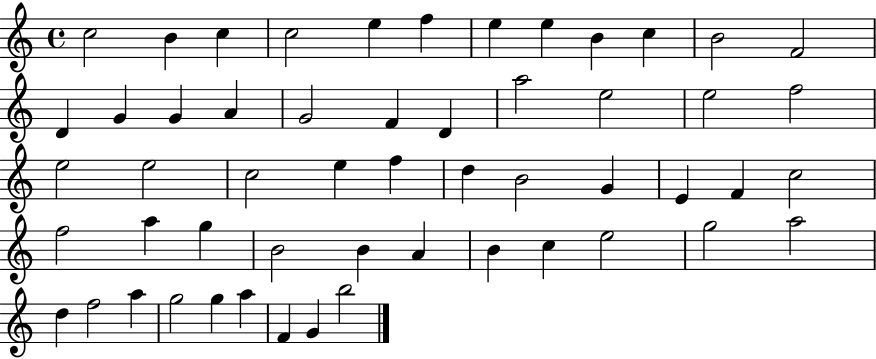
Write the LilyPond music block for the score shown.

{
  \clef treble
  \time 4/4
  \defaultTimeSignature
  \key c \major
  c''2 b'4 c''4 | c''2 e''4 f''4 | e''4 e''4 b'4 c''4 | b'2 f'2 | \break d'4 g'4 g'4 a'4 | g'2 f'4 d'4 | a''2 e''2 | e''2 f''2 | \break e''2 e''2 | c''2 e''4 f''4 | d''4 b'2 g'4 | e'4 f'4 c''2 | \break f''2 a''4 g''4 | b'2 b'4 a'4 | b'4 c''4 e''2 | g''2 a''2 | \break d''4 f''2 a''4 | g''2 g''4 a''4 | f'4 g'4 b''2 | \bar "|."
}